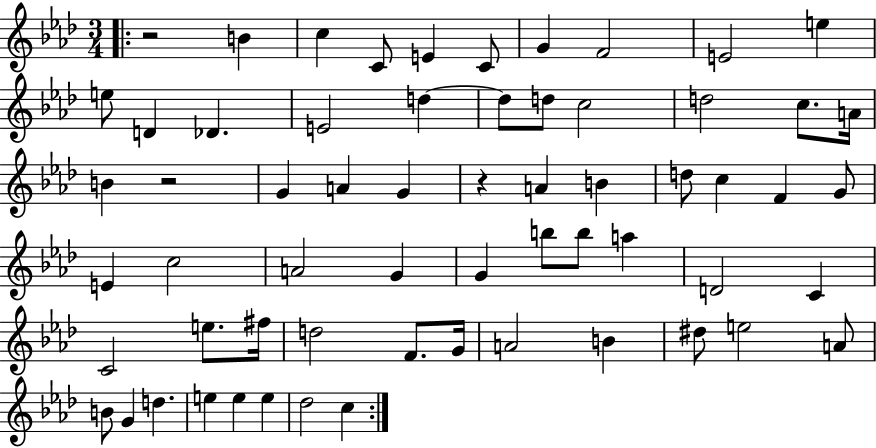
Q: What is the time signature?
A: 3/4